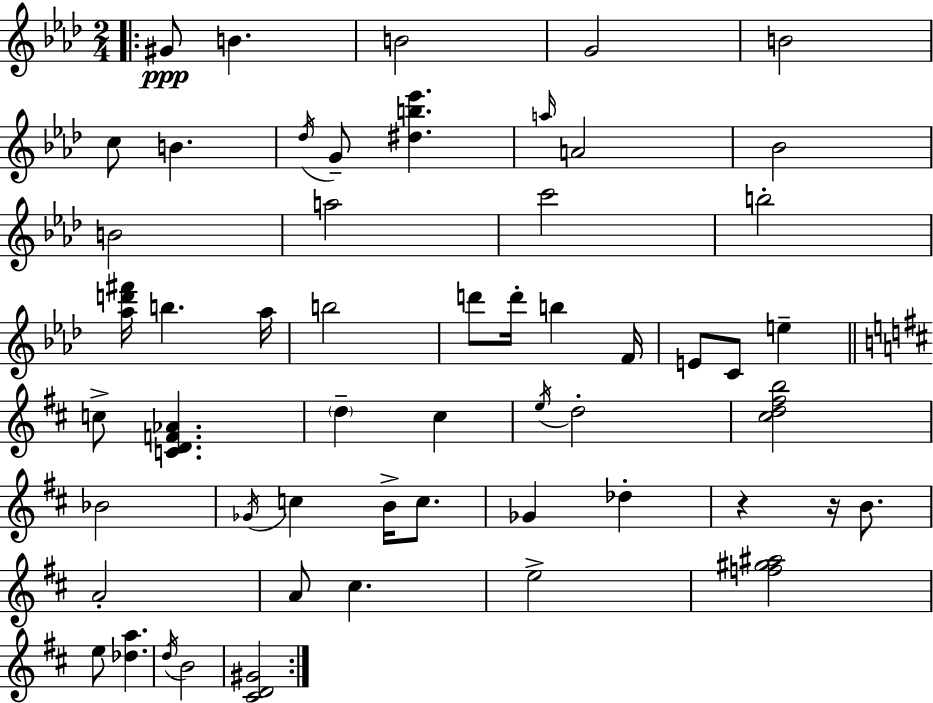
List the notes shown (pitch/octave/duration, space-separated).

G#4/e B4/q. B4/h G4/h B4/h C5/e B4/q. {Db5/s} G4/e [D#5,B5,Eb6]/q. {A5/s} A4/h Bb4/h B4/h A5/h C6/h B5/h [Ab5,D6,F#6]/s B5/q. Ab5/s B5/h D6/e D6/s B5/q F4/s E4/e C4/e E5/q C5/e [C4,D4,F4,Ab4]/q. D5/q C#5/q {E5/s} D5/h [C#5,D5,F#5,B5]/h Bb4/h {Gb4/s} C5/q B4/s C5/e. Gb4/q Db5/q R/q R/s B4/e. A4/h A4/e C#5/q. E5/h [F5,G#5,A#5]/h E5/e [Db5,A5]/q. {D5/s} B4/h [C#4,D4,G#4]/h